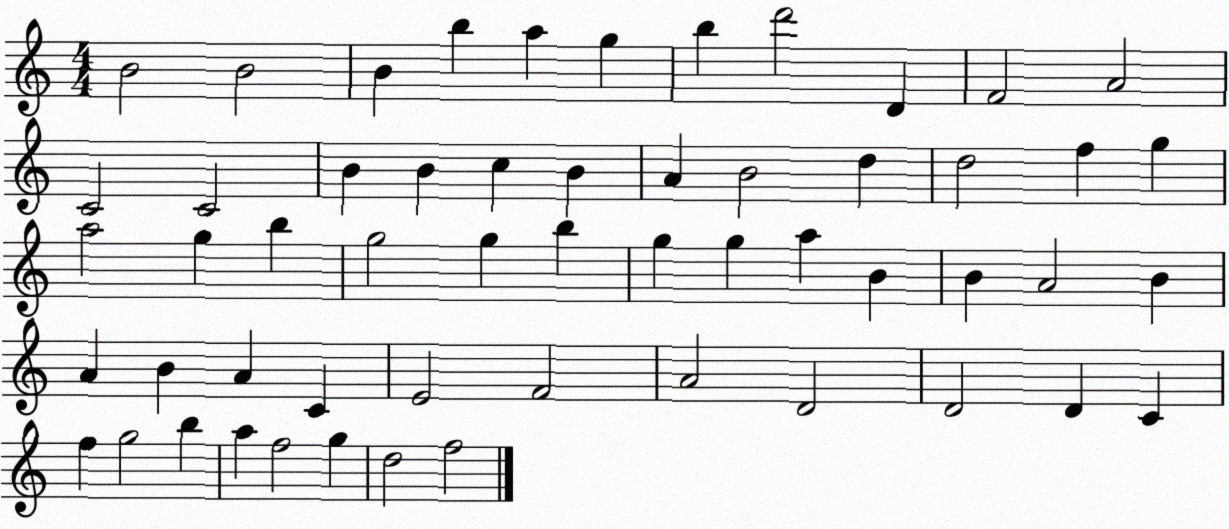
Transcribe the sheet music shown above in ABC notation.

X:1
T:
M:4/4
L:1/8
K:C
B4 B4 | B2 b2 a2 g2 | b2 d'4 D2 | F4 A4 |
C4 C4 | B2 B2 c2 B2 | A2 B4 d2 | d4 f2 g2 |
a4 g2 b2 | g4 g2 b2 | g2 g2 a2 B2 | B2 A4 B2 |
A2 B2 A2 C2 | E4 F4 | A4 D4 | D4 D2 C2 |
f2 g4 b2 | a2 f4 g2 | d4 f4 |]